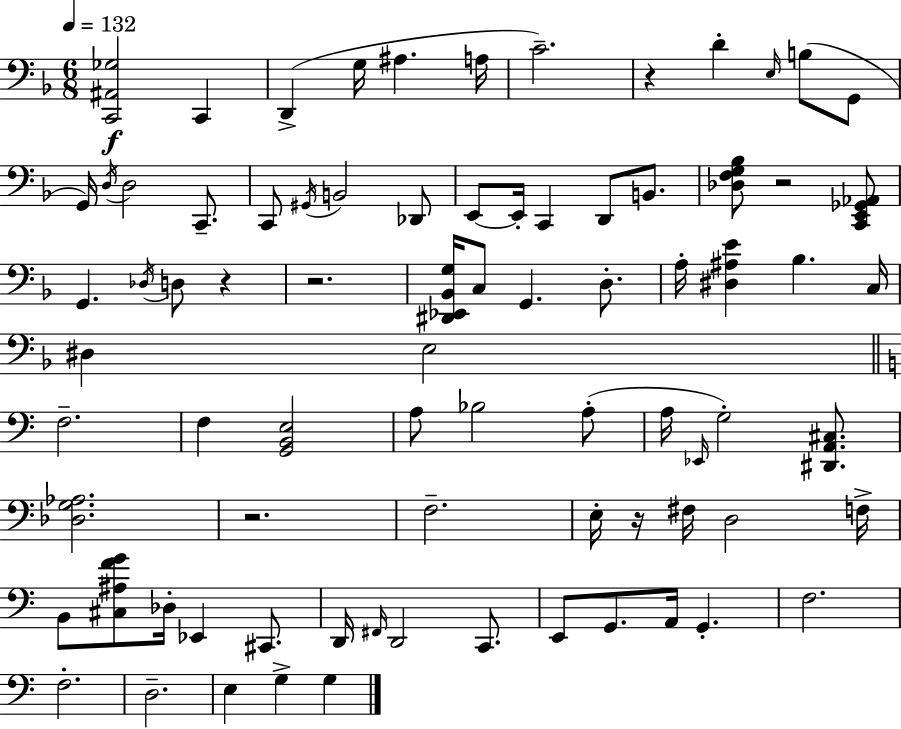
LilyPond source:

{
  \clef bass
  \numericTimeSignature
  \time 6/8
  \key d \minor
  \tempo 4 = 132
  <c, ais, ges>2\f c,4 | d,4->( g16 ais4. a16 | c'2.--) | r4 d'4-. \grace { e16 } b8( g,8 | \break g,16) \acciaccatura { d16 } d2 c,8.-- | c,8 \acciaccatura { gis,16 } b,2 des,8 | e,8~ e,16-. c,4 d,8 b,8. | <des f g bes>8 r2 <c, e, ges, aes,>8 | \break g,4. \acciaccatura { des16 } d8 r4 | r2. | <dis, ees, bes, g>16 c8 g,4. d8.-. | a16-. <dis ais e'>4 bes4. c16 | \break dis4 e2 | \bar "||" \break \key a \minor f2.-- | f4 <g, b, e>2 | a8 bes2 a8-.( | a16 \grace { ees,16 }) g2-. <dis, a, cis>8. | \break <des g aes>2. | r2. | f2.-- | e16-. r16 fis16 d2 f16-> | \break b,8 <cis ais f' g'>8 des16-. ees,4 cis,8. | d,16 \grace { fis,16 } d,2 c,8. | e,8 g,8. a,16 g,4.-. | f2. | \break f2.-. | d2.-- | e4 g4-> g4 | \bar "|."
}